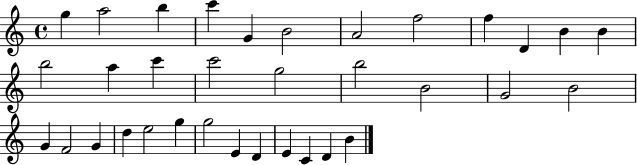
G5/q A5/h B5/q C6/q G4/q B4/h A4/h F5/h F5/q D4/q B4/q B4/q B5/h A5/q C6/q C6/h G5/h B5/h B4/h G4/h B4/h G4/q F4/h G4/q D5/q E5/h G5/q G5/h E4/q D4/q E4/q C4/q D4/q B4/q